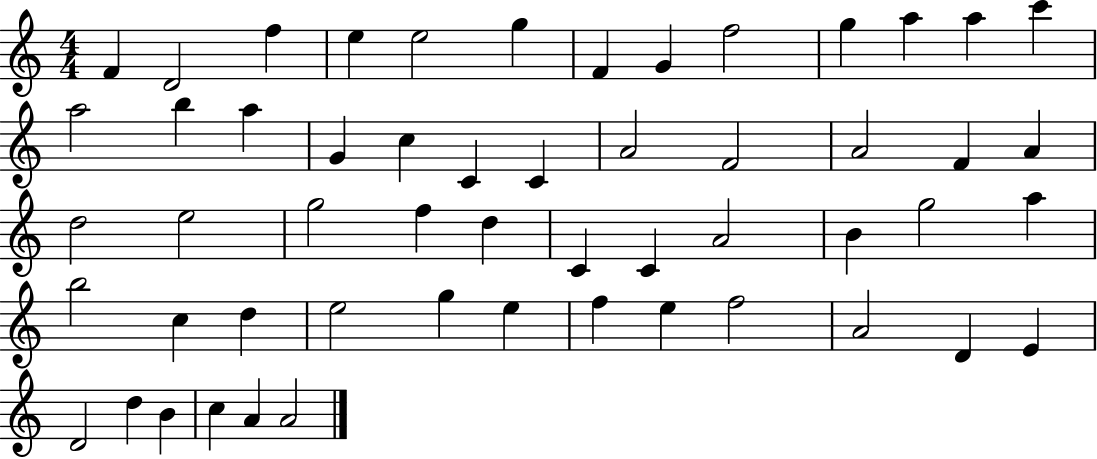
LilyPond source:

{
  \clef treble
  \numericTimeSignature
  \time 4/4
  \key c \major
  f'4 d'2 f''4 | e''4 e''2 g''4 | f'4 g'4 f''2 | g''4 a''4 a''4 c'''4 | \break a''2 b''4 a''4 | g'4 c''4 c'4 c'4 | a'2 f'2 | a'2 f'4 a'4 | \break d''2 e''2 | g''2 f''4 d''4 | c'4 c'4 a'2 | b'4 g''2 a''4 | \break b''2 c''4 d''4 | e''2 g''4 e''4 | f''4 e''4 f''2 | a'2 d'4 e'4 | \break d'2 d''4 b'4 | c''4 a'4 a'2 | \bar "|."
}